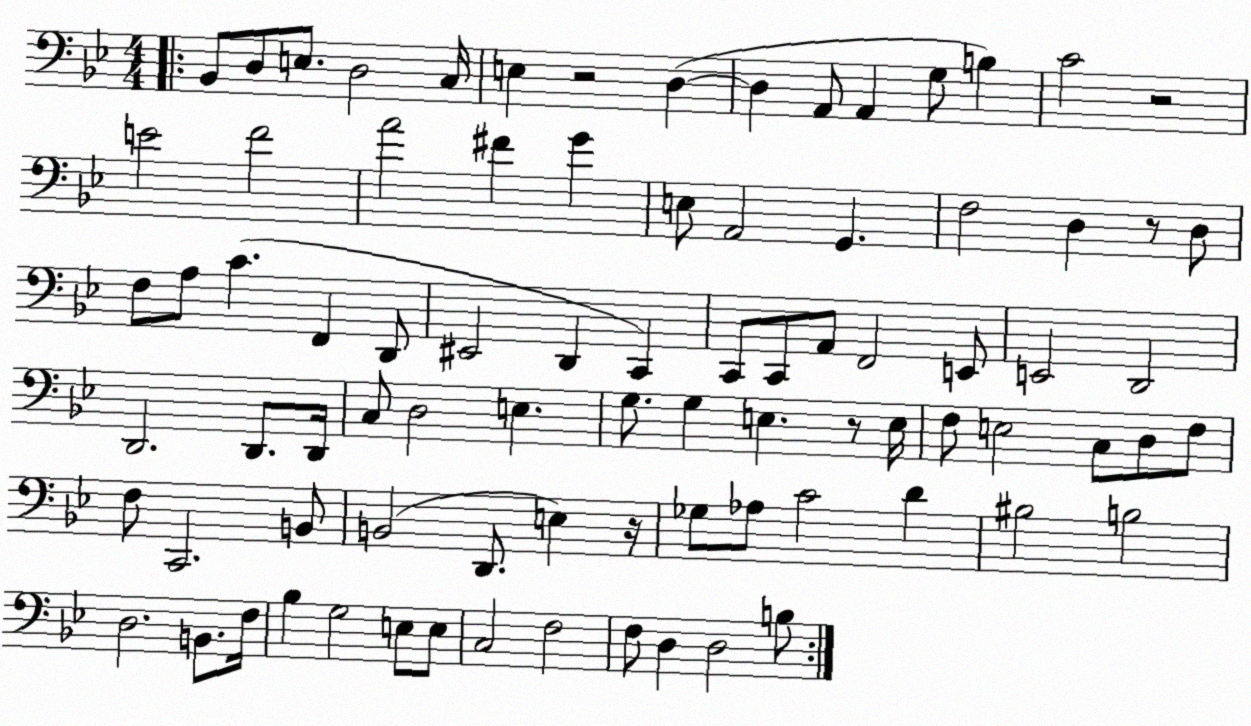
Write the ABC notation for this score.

X:1
T:
M:4/4
L:1/8
K:Bb clef=bass
|: B,, D, =E,3/2 D,4 C,/2 | =E,2 z4 (D,2- | D,2 A,, A,,2 G, =B,2) | C4 z4 |
=E4 F4 | A4 ^F2 G2 | =E, A,,4 G,,3 | F,4 D,2 z D, |
F, A, (C3 F,,2 D,, | ^E,,4 D,,2 C,,2) | C,, C,, A,, F,,4 =E,, | =E,,4 D,,4 |
D,,6 D,,3/2 D,,/2 | C, D,4 =E,3 | G,3/2 G,2 =E,3 z =E,/2 | F, =E,4 C, D, F, |
F, C,,6 =B,, | (=B,,4 D,,3/2 =E,2) z/2 | _G, _A, C4 D2 | ^B,4 =B,4 |
D,6 =B,,3/2 F,/2 | B,2 G,4 =E, =E, | C,4 F,4 | F, D,2 D,4 =B, :|